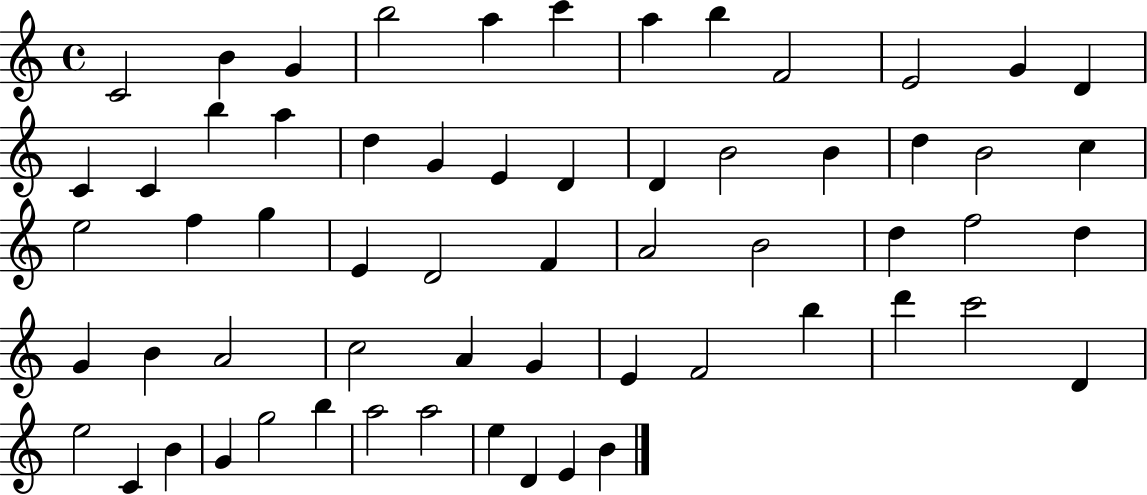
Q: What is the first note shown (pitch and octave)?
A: C4